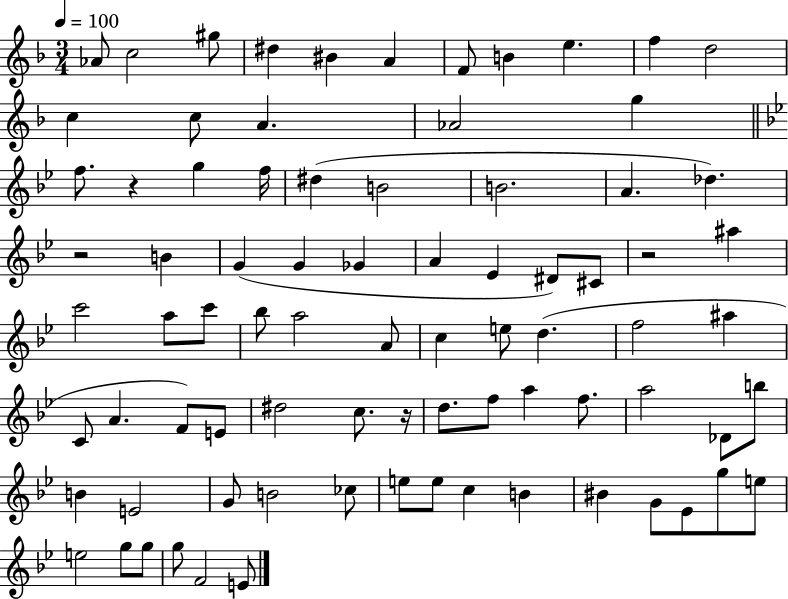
{
  \clef treble
  \numericTimeSignature
  \time 3/4
  \key f \major
  \tempo 4 = 100
  aes'8 c''2 gis''8 | dis''4 bis'4 a'4 | f'8 b'4 e''4. | f''4 d''2 | \break c''4 c''8 a'4. | aes'2 g''4 | \bar "||" \break \key bes \major f''8. r4 g''4 f''16 | dis''4( b'2 | b'2. | a'4. des''4.) | \break r2 b'4 | g'4( g'4 ges'4 | a'4 ees'4 dis'8) cis'8 | r2 ais''4 | \break c'''2 a''8 c'''8 | bes''8 a''2 a'8 | c''4 e''8 d''4.( | f''2 ais''4 | \break c'8 a'4. f'8) e'8 | dis''2 c''8. r16 | d''8. f''8 a''4 f''8. | a''2 des'8 b''8 | \break b'4 e'2 | g'8 b'2 ces''8 | e''8 e''8 c''4 b'4 | bis'4 g'8 ees'8 g''8 e''8 | \break e''2 g''8 g''8 | g''8 f'2 e'8 | \bar "|."
}